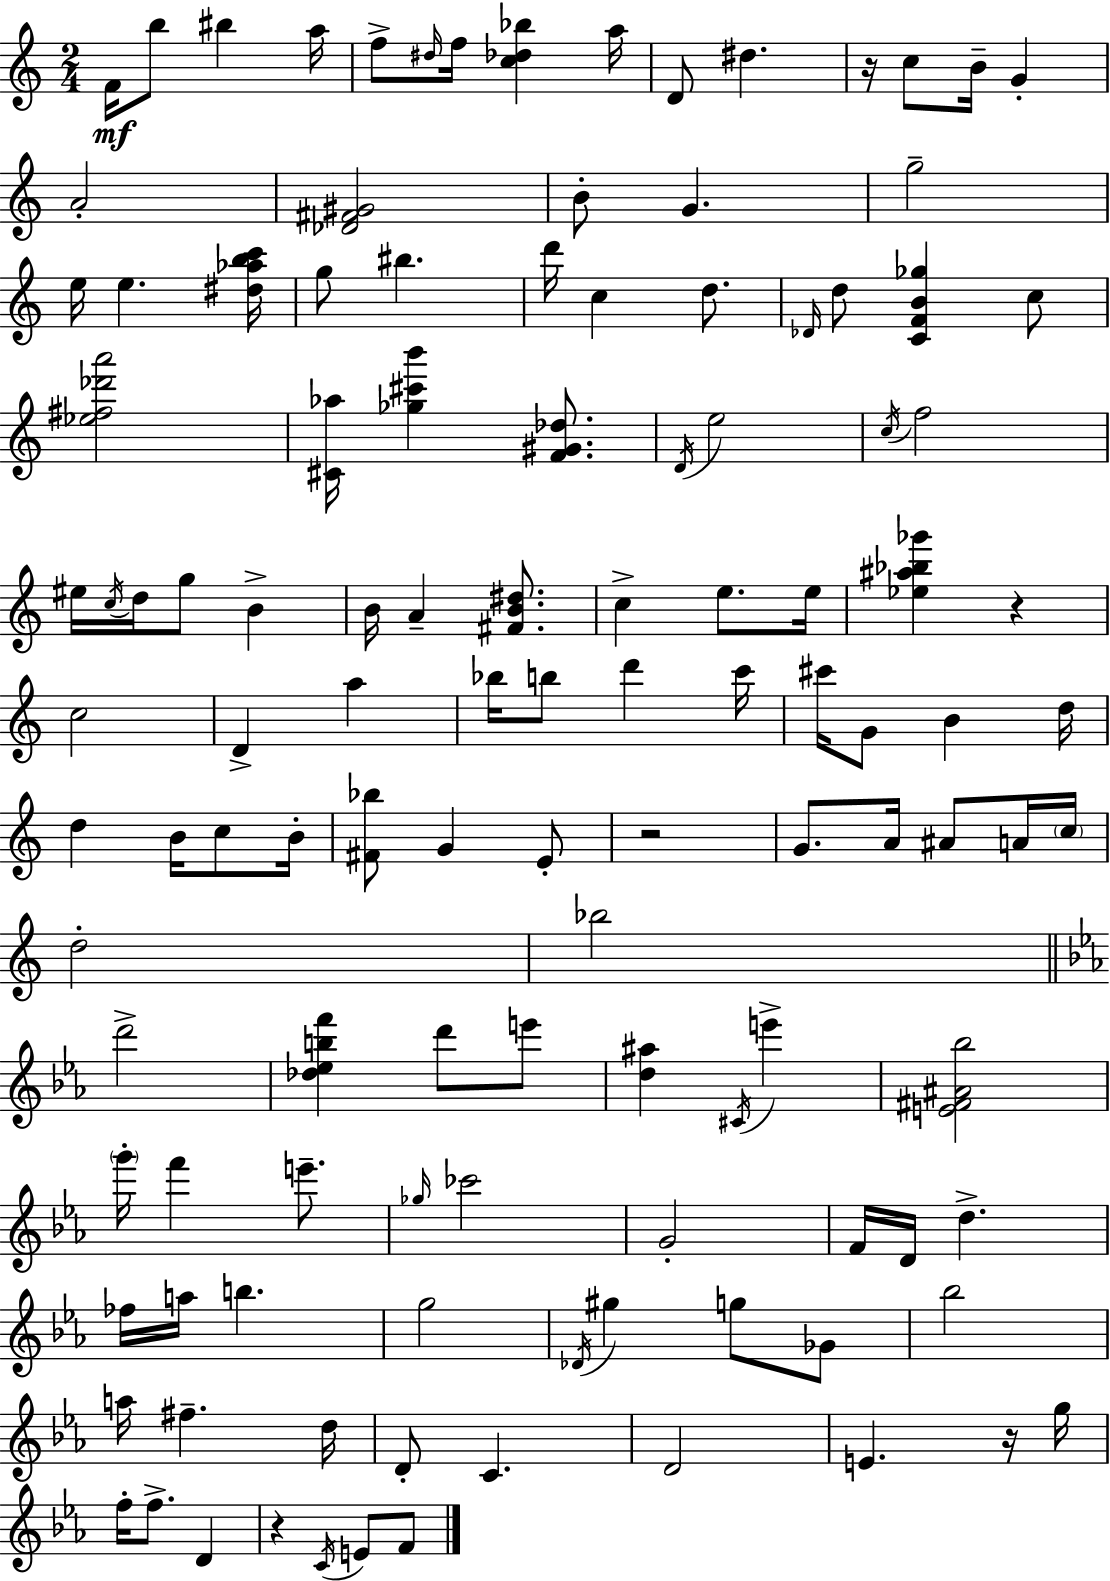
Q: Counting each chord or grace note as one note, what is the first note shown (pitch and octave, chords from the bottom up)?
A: F4